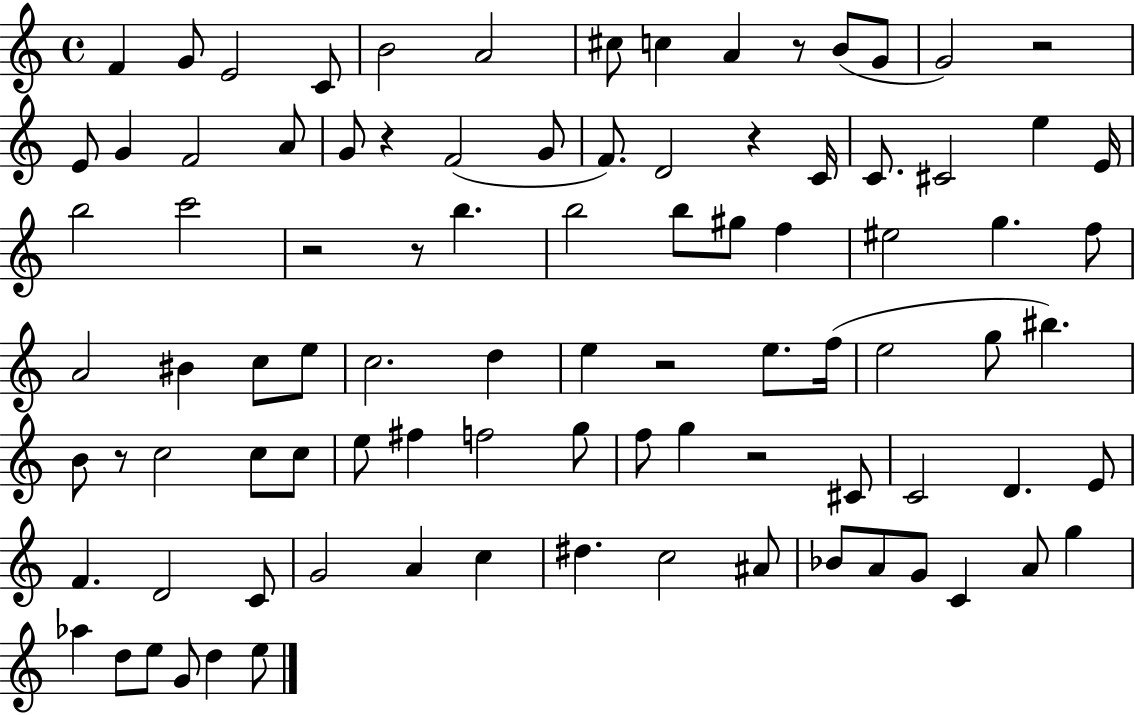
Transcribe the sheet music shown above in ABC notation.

X:1
T:
M:C
L:1/8
K:C
F2 G E4 C | B4 A4 | ^c =c2 A2 z (B G | G4) z4 |
E G2 F4 A | G z2 (F4 G | F3/2) D4 z2 C/2 | C3/2 ^C4 e2 E/2 |
b4 c'4 | z4 z b3 | b4 b ^g f2 | ^e4 g3 f |
A4 ^B2 c e | c6 d2 | e2 z4 e3/2 (f/2 | e4 g ^b3) |
B z c4 c c | e ^f2 =f4 g | f g2 z4 ^C | C4 D3 E |
F3 D4 C | G4 A2 c2 | ^d3 c4 ^A | _B A G C2 A g2 |
_a2 d e G d2 e |]